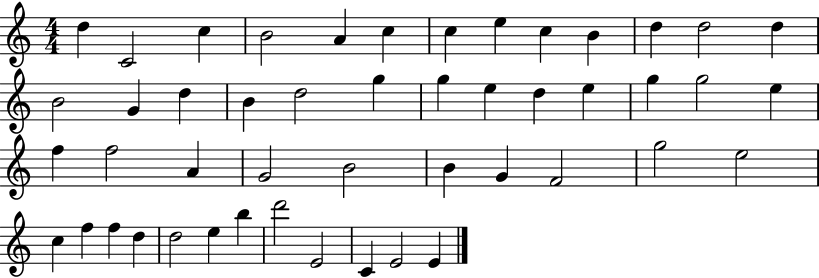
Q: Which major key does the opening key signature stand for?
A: C major